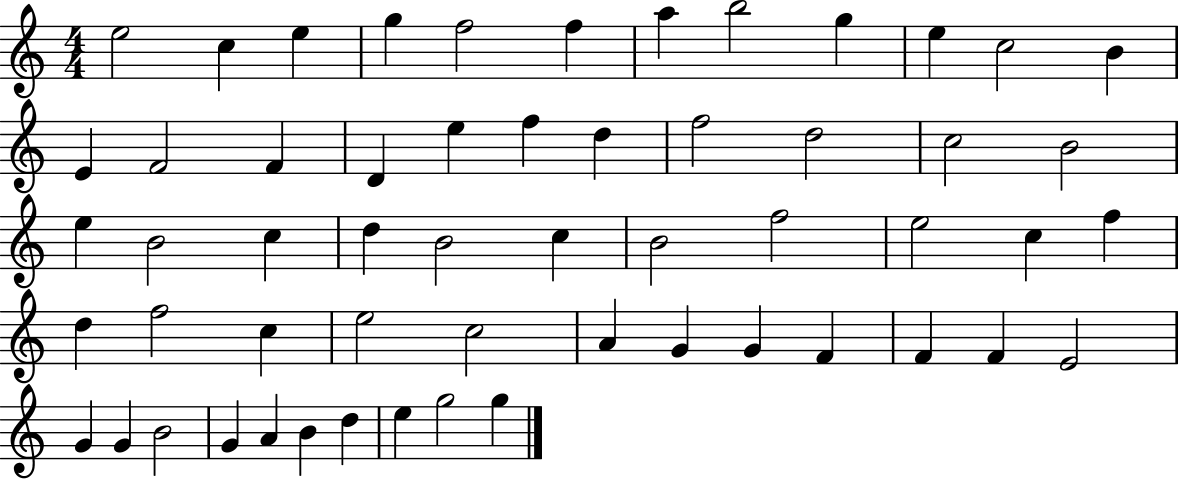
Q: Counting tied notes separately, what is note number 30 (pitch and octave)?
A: B4